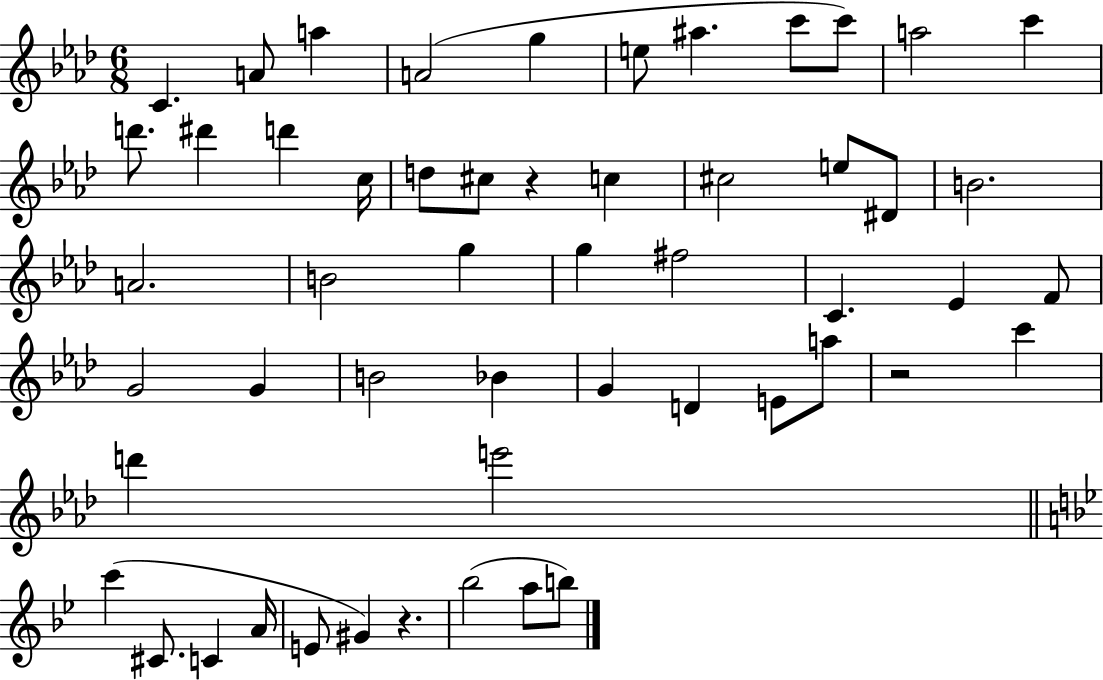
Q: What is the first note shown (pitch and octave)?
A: C4